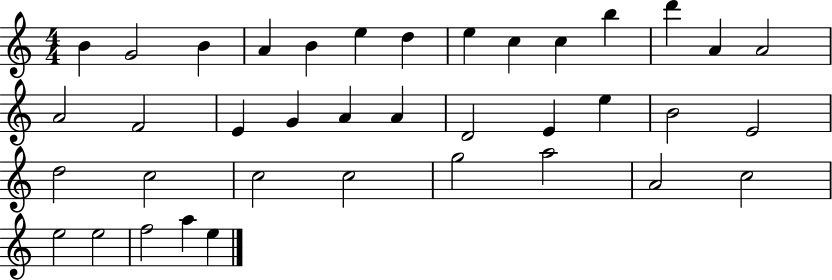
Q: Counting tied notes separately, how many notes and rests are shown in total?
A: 38